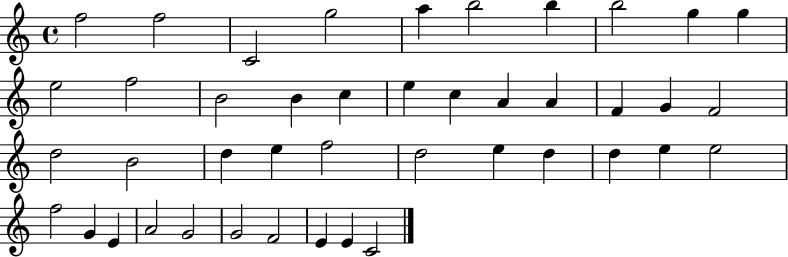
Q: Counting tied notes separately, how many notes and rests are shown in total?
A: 43